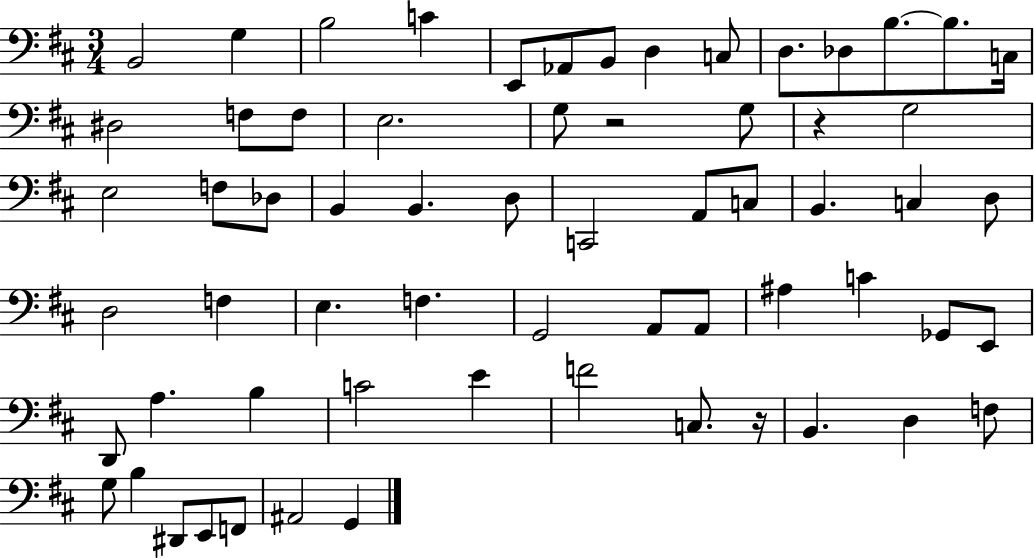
{
  \clef bass
  \numericTimeSignature
  \time 3/4
  \key d \major
  b,2 g4 | b2 c'4 | e,8 aes,8 b,8 d4 c8 | d8. des8 b8.~ b8. c16 | \break dis2 f8 f8 | e2. | g8 r2 g8 | r4 g2 | \break e2 f8 des8 | b,4 b,4. d8 | c,2 a,8 c8 | b,4. c4 d8 | \break d2 f4 | e4. f4. | g,2 a,8 a,8 | ais4 c'4 ges,8 e,8 | \break d,8 a4. b4 | c'2 e'4 | f'2 c8. r16 | b,4. d4 f8 | \break g8 b4 dis,8 e,8 f,8 | ais,2 g,4 | \bar "|."
}